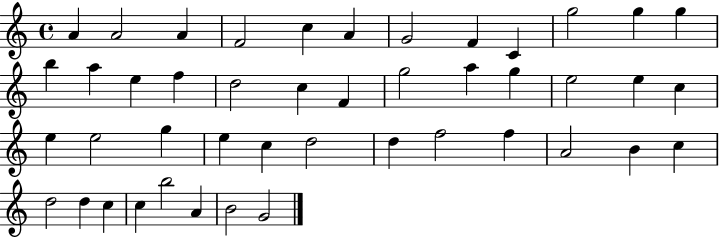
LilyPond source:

{
  \clef treble
  \time 4/4
  \defaultTimeSignature
  \key c \major
  a'4 a'2 a'4 | f'2 c''4 a'4 | g'2 f'4 c'4 | g''2 g''4 g''4 | \break b''4 a''4 e''4 f''4 | d''2 c''4 f'4 | g''2 a''4 g''4 | e''2 e''4 c''4 | \break e''4 e''2 g''4 | e''4 c''4 d''2 | d''4 f''2 f''4 | a'2 b'4 c''4 | \break d''2 d''4 c''4 | c''4 b''2 a'4 | b'2 g'2 | \bar "|."
}